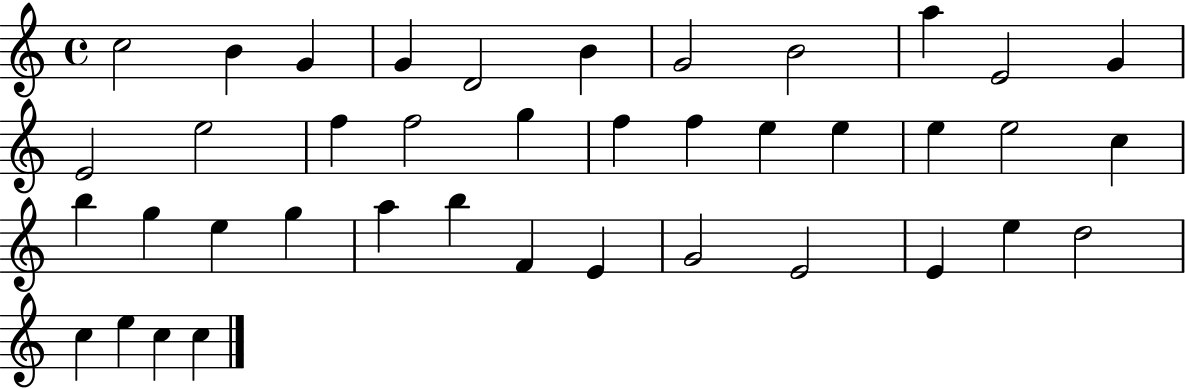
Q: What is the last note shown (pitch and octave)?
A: C5